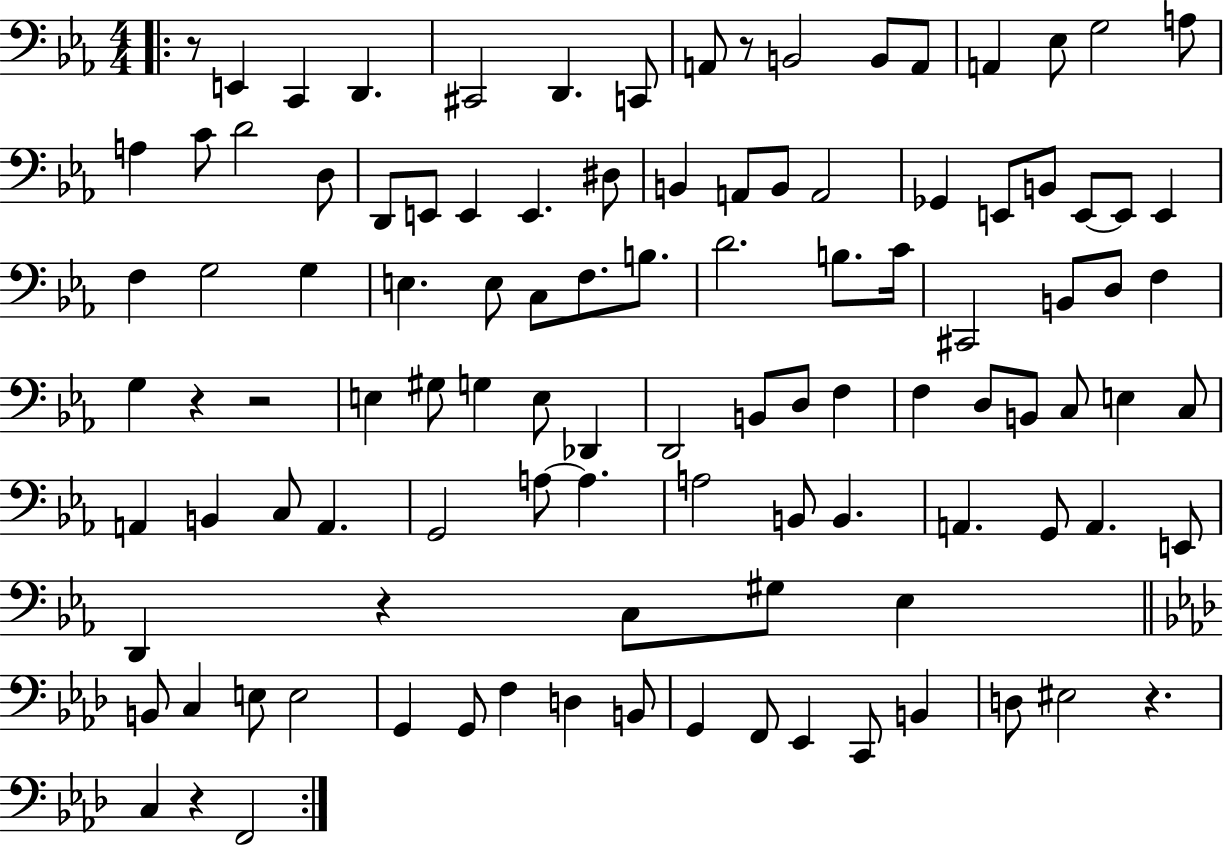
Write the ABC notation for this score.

X:1
T:
M:4/4
L:1/8
K:Eb clef=bass
|: z =E,,2 C,,2 D,,3 | ^C,,4 D,,3 =C,, | =A,, z =B,,4 =B,, =A,, | =A,,2 E, G,4 =A, |
=A,2 C D4 D, | D,, =E,, =E,,2 =E,,3 ^D, | =B,,2 =A,, =B,, =A,,4 | _G,,2 =E,, =B,, =E,,- =E,, =E,,2 |
F,2 G,4 G,2 | =E,3 =E, C, F,3/2 =B,3/2 | D6 =B,3/2 C/2 | ^C,,4 =B,, D, F,2 |
G,2 z2 z4 | =E,2 ^G, =G,2 =E, _D,,2 | D,,4 =B,, D, F,2 | F,2 D, =B,, C, =E,2 C, |
=A,,2 =B,,2 C, =A,,3 | G,,4 =A,- =A,3 | =A,4 =B,, =B,,3 | =A,,3 G,, =A,,3 =E,, |
D,,2 z2 C, ^G, E,2 ||
K:Ab clef=bass
=B,, C,2 =E, =E,4 | G,,2 G,, F,2 =D,2 =B,, | G,,2 F,, E,,2 C,, =B,,2 | =D, ^E,4 z3 |
C,2 z2 F,,4 :|